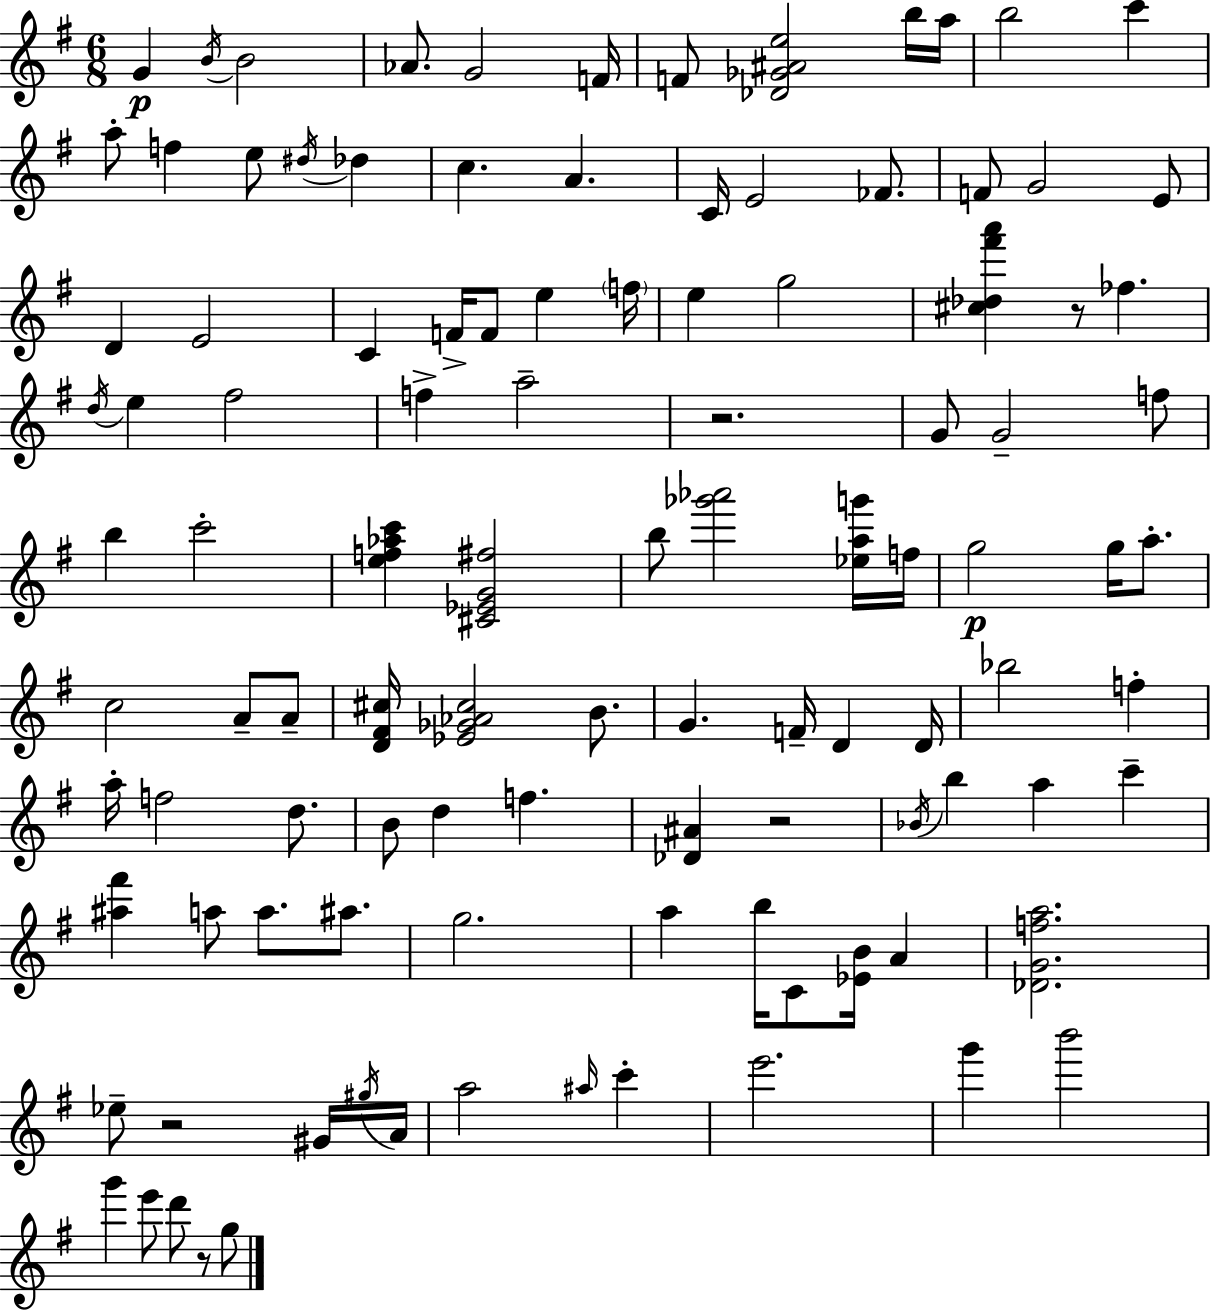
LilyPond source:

{
  \clef treble
  \numericTimeSignature
  \time 6/8
  \key g \major
  g'4\p \acciaccatura { b'16 } b'2 | aes'8. g'2 f'16 | f'8 <des' ges' ais' e''>2 b''16 a''16 | b''2 c'''4 | \break a''8-. f''4 e''8 \acciaccatura { dis''16 } des''4 | c''4. a'4. | c'16 e'2 fes'8. | f'8 g'2 e'8 | \break d'4 e'2 | c'4 f'16-> f'8 e''4 \parenthesize f''16 | e''4 g''2 | <cis'' des'' fis''' a'''>4 r8 fes''4. | \break \acciaccatura { d''16 } e''4 fis''2 | f''4-> a''2-- | r2. | g'8 g'2-- f''8 | \break b''4 c'''2-. | <e'' f'' aes'' c'''>4 <cis' ees' g' fis''>2 | b''8 <ges''' aes'''>2 <ees'' a'' g'''>16 f''16 | g''2\p g''16 a''8.-. | \break c''2 a'8-- a'8-- | <d' fis' cis''>16 <ees' ges' aes' cis''>2 b'8. | g'4. f'16-- d'4 d'16 | bes''2 f''4-. | \break a''16-. f''2 d''8. | b'8 d''4 f''4. | <des' ais'>4 r2 | \acciaccatura { bes'16 } b''4 a''4 c'''4-- | \break <ais'' fis'''>4 a''8 a''8. ais''8. | g''2. | a''4 b''16 c'8 <ees' b'>16 a'4 | <des' g' f'' a''>2. | \break ees''8-- r2 gis'16 \acciaccatura { gis''16 } a'16 | a''2 \grace { ais''16 } c'''4-. | e'''2. | g'''4 b'''2 | \break g'''4 e'''8 d'''8 r8 g''8 | \bar "|."
}